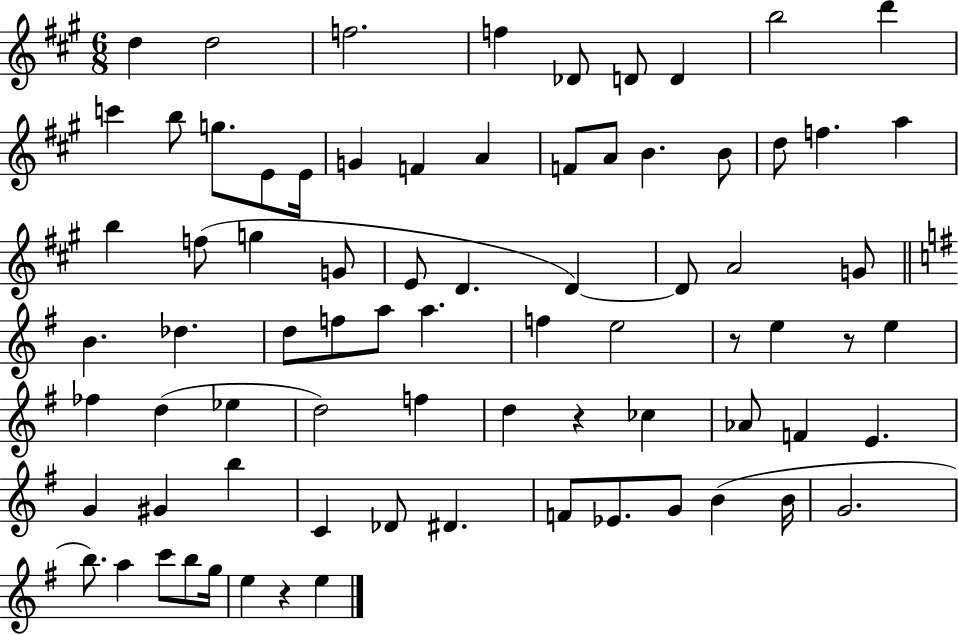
X:1
T:
M:6/8
L:1/8
K:A
d2 d4 | =f6 | =f2 _D =D =D2 | b4 d'2 |
=c'2 b =g3/2 E E/2 | =G2 =F2 A2 | =F A B3 B | d =f3 a2 |
b2 (=f =g2 =G | E D3 D2-) | D A4 =G ||
K:Em
B3 _d3 | d =f a a3 | =f2 e4 | z e2 z e2 |
_f2 (d2 _e2 | d4) =f2 | d2 z2 _c2 | _A =F2 E3 |
G2 ^G2 b2 | C2 _D ^D3 | =F _E3/2 G (B2 B/2 | G6 |
b3/2) a2 c' b g/2 | e2 z2 e2 |]